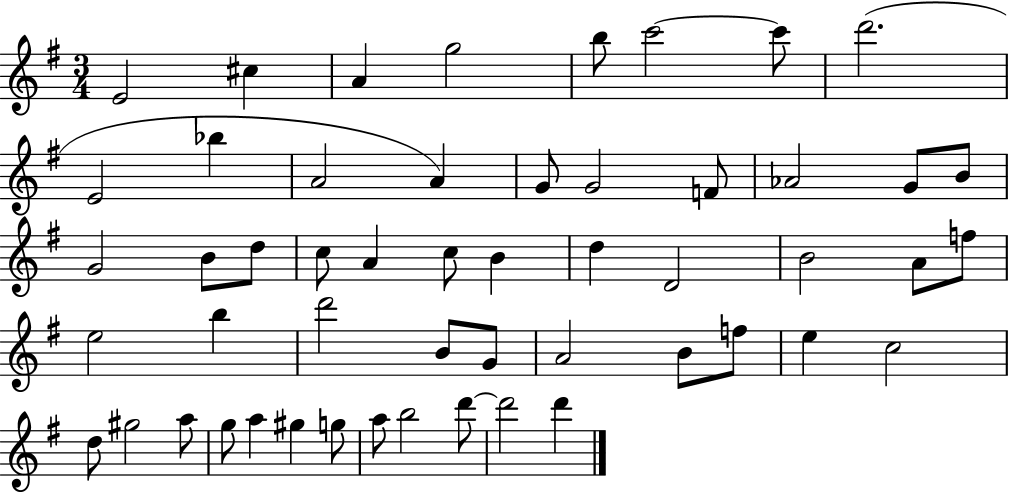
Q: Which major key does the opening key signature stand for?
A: G major